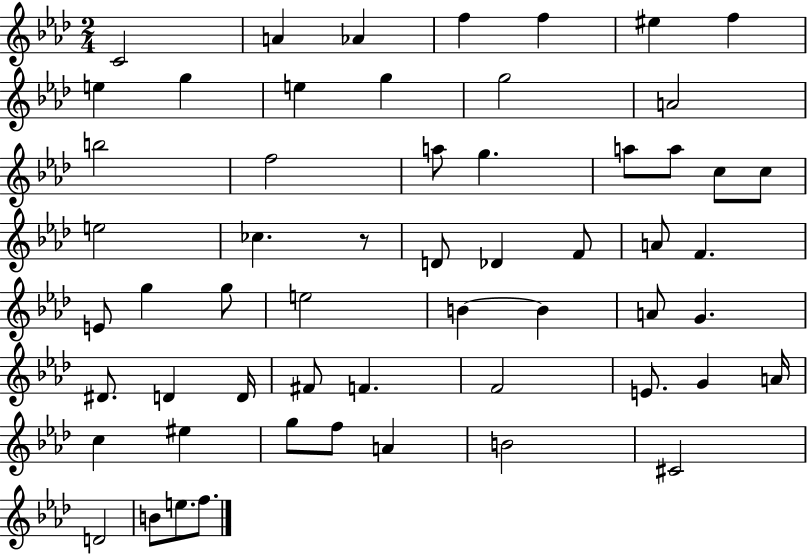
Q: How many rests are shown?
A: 1